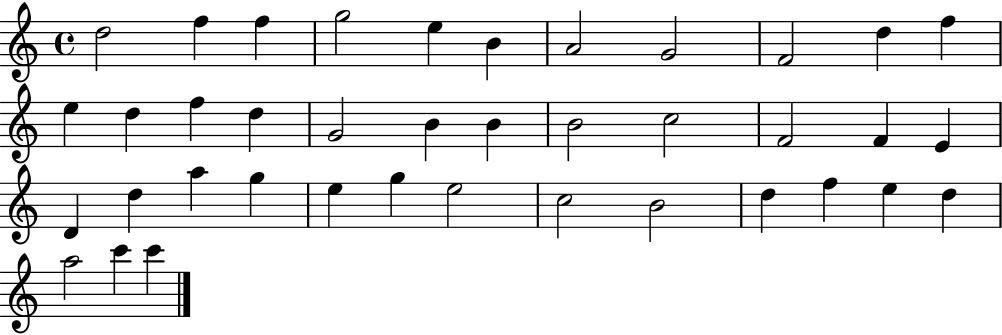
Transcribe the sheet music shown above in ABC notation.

X:1
T:
M:C
L:1/8
K:C
d4 f2 f2 | g4 e2 B2 | A4 G4 | F4 d2 f2 |
e2 d2 f2 d2 | G4 B2 B2 | B4 c4 | F4 F2 E2 |
D2 d2 a2 g2 | e2 g2 e4 | c4 B4 | d2 f2 e2 d2 |
a4 c'2 c'2 |]